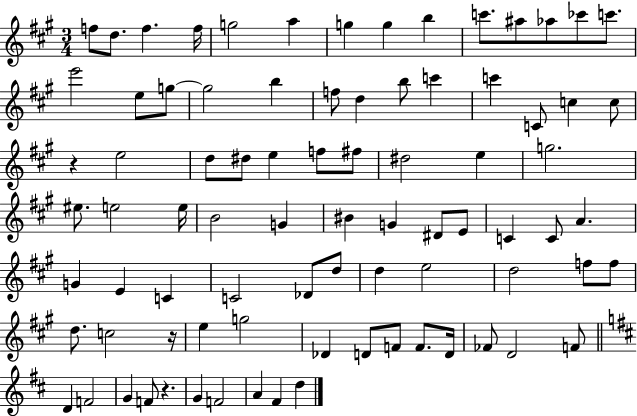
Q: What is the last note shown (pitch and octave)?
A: D5